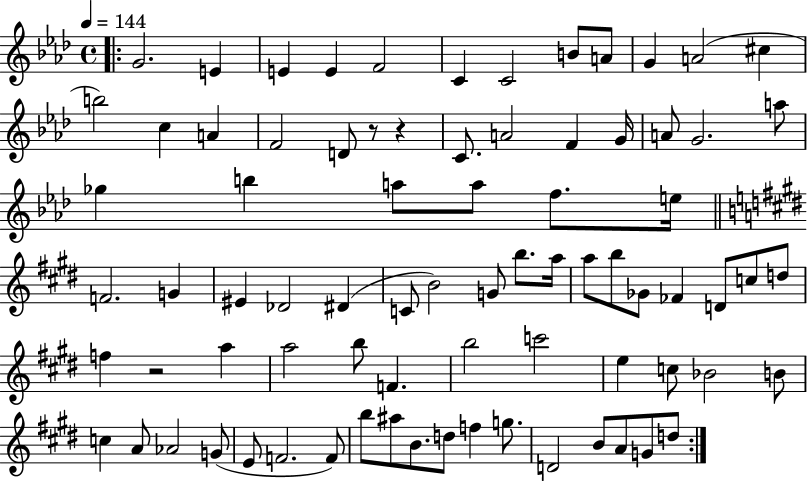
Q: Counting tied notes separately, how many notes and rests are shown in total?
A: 79